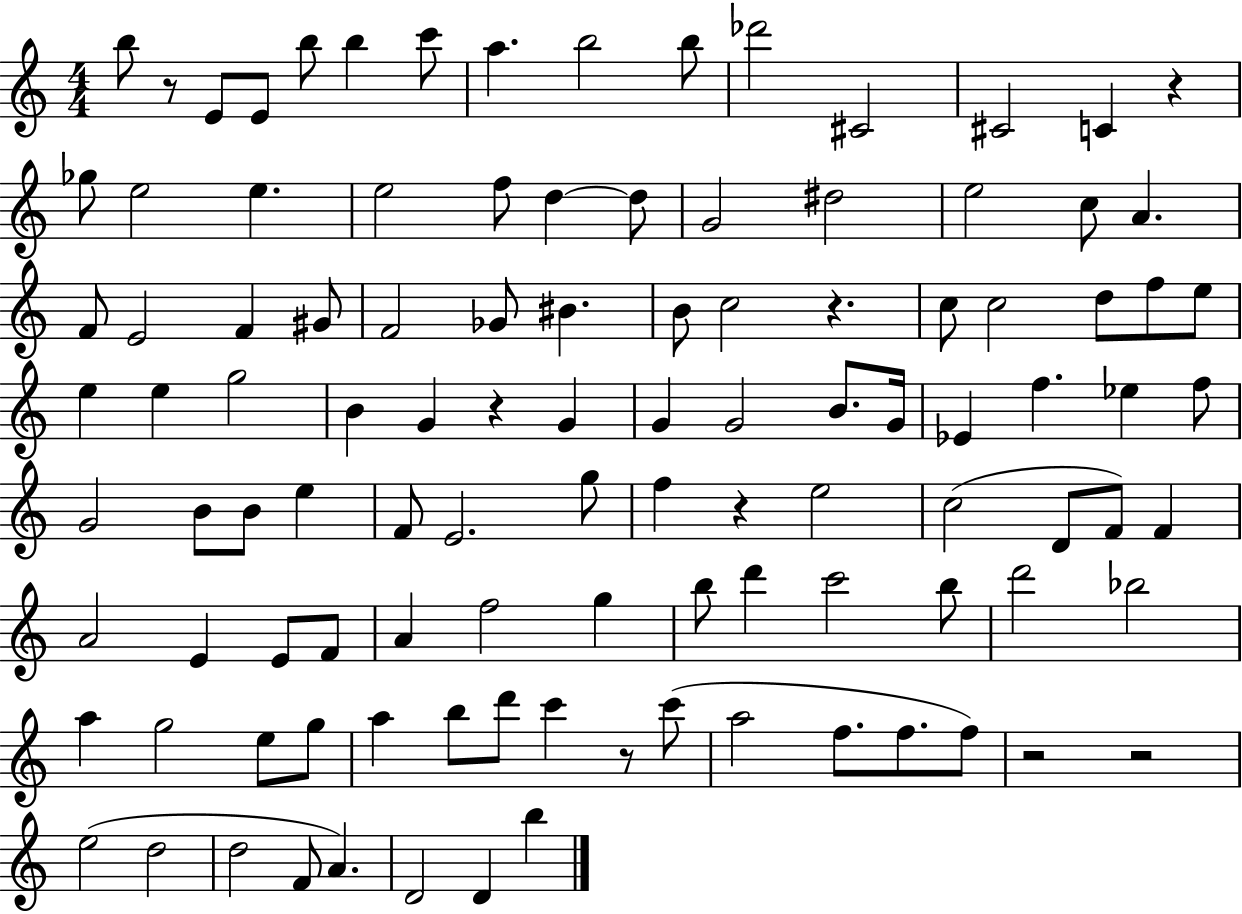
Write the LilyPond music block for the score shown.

{
  \clef treble
  \numericTimeSignature
  \time 4/4
  \key c \major
  b''8 r8 e'8 e'8 b''8 b''4 c'''8 | a''4. b''2 b''8 | des'''2 cis'2 | cis'2 c'4 r4 | \break ges''8 e''2 e''4. | e''2 f''8 d''4~ d''8 | g'2 dis''2 | e''2 c''8 a'4. | \break f'8 e'2 f'4 gis'8 | f'2 ges'8 bis'4. | b'8 c''2 r4. | c''8 c''2 d''8 f''8 e''8 | \break e''4 e''4 g''2 | b'4 g'4 r4 g'4 | g'4 g'2 b'8. g'16 | ees'4 f''4. ees''4 f''8 | \break g'2 b'8 b'8 e''4 | f'8 e'2. g''8 | f''4 r4 e''2 | c''2( d'8 f'8) f'4 | \break a'2 e'4 e'8 f'8 | a'4 f''2 g''4 | b''8 d'''4 c'''2 b''8 | d'''2 bes''2 | \break a''4 g''2 e''8 g''8 | a''4 b''8 d'''8 c'''4 r8 c'''8( | a''2 f''8. f''8. f''8) | r2 r2 | \break e''2( d''2 | d''2 f'8 a'4.) | d'2 d'4 b''4 | \bar "|."
}